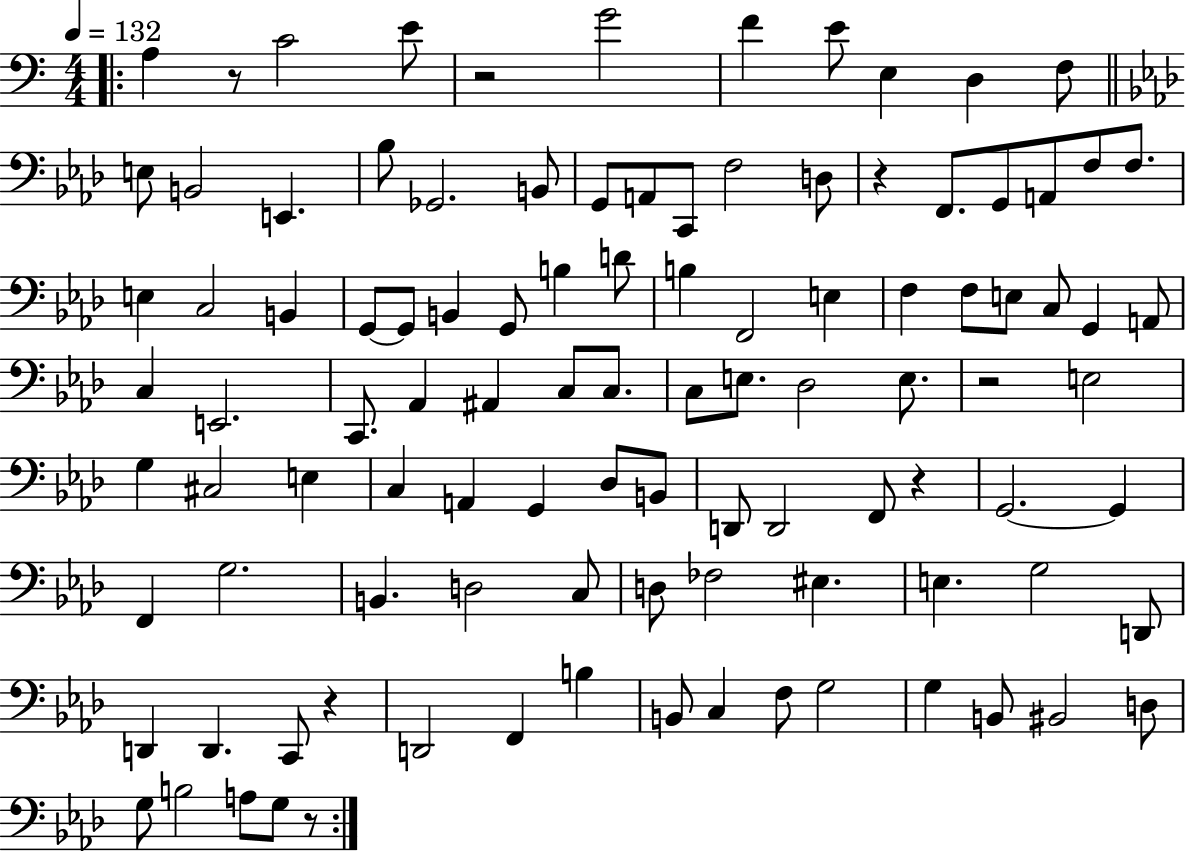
A3/q R/e C4/h E4/e R/h G4/h F4/q E4/e E3/q D3/q F3/e E3/e B2/h E2/q. Bb3/e Gb2/h. B2/e G2/e A2/e C2/e F3/h D3/e R/q F2/e. G2/e A2/e F3/e F3/e. E3/q C3/h B2/q G2/e G2/e B2/q G2/e B3/q D4/e B3/q F2/h E3/q F3/q F3/e E3/e C3/e G2/q A2/e C3/q E2/h. C2/e. Ab2/q A#2/q C3/e C3/e. C3/e E3/e. Db3/h E3/e. R/h E3/h G3/q C#3/h E3/q C3/q A2/q G2/q Db3/e B2/e D2/e D2/h F2/e R/q G2/h. G2/q F2/q G3/h. B2/q. D3/h C3/e D3/e Fb3/h E#3/q. E3/q. G3/h D2/e D2/q D2/q. C2/e R/q D2/h F2/q B3/q B2/e C3/q F3/e G3/h G3/q B2/e B#2/h D3/e G3/e B3/h A3/e G3/e R/e